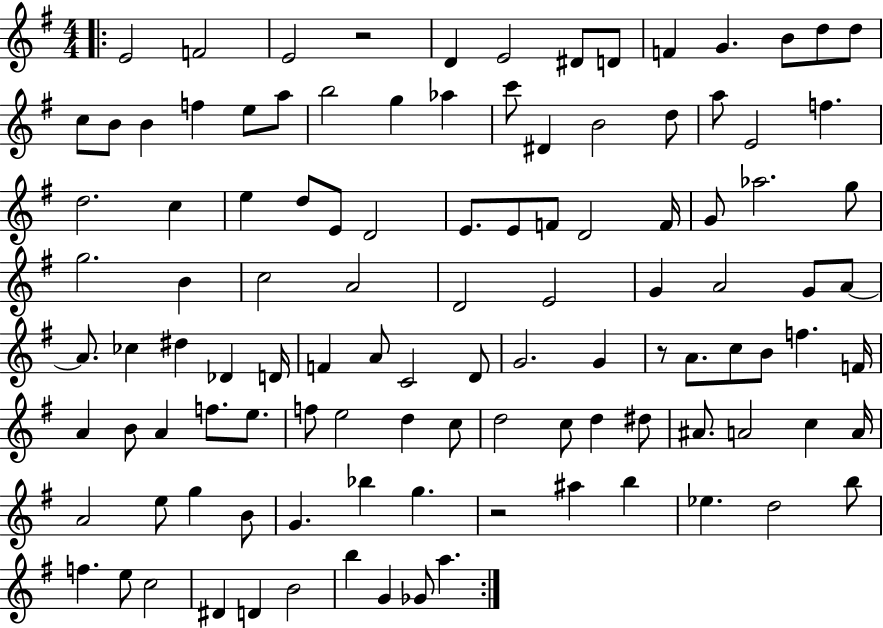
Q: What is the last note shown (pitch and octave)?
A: A5